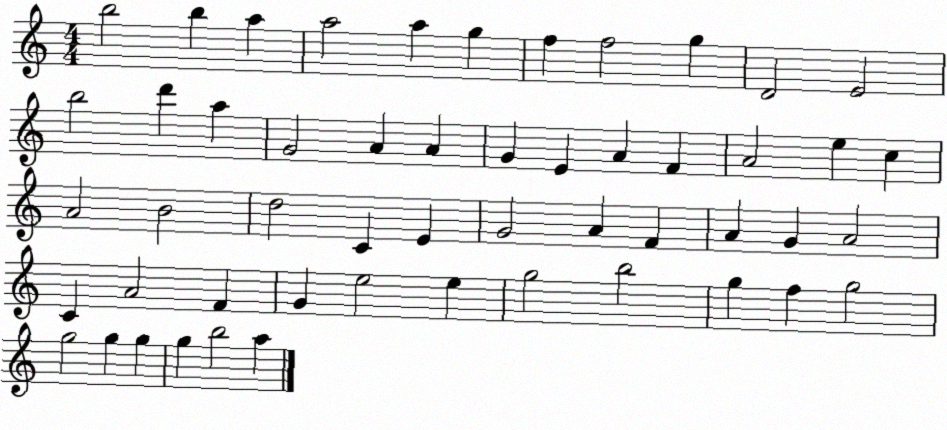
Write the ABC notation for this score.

X:1
T:
M:4/4
L:1/8
K:C
b4 b2 a2 | a4 a2 g2 | f2 f4 g2 | D4 E4 |
b4 d'2 a2 | G4 A2 A2 | G2 E2 A2 F2 | A4 e2 c2 |
A4 B4 | d4 C2 E2 | G4 A2 F2 | A2 G2 A4 |
C2 A4 F2 | G2 e4 e2 | g4 b4 | g2 f2 g4 |
g4 g2 g2 | g2 b4 a2 |]